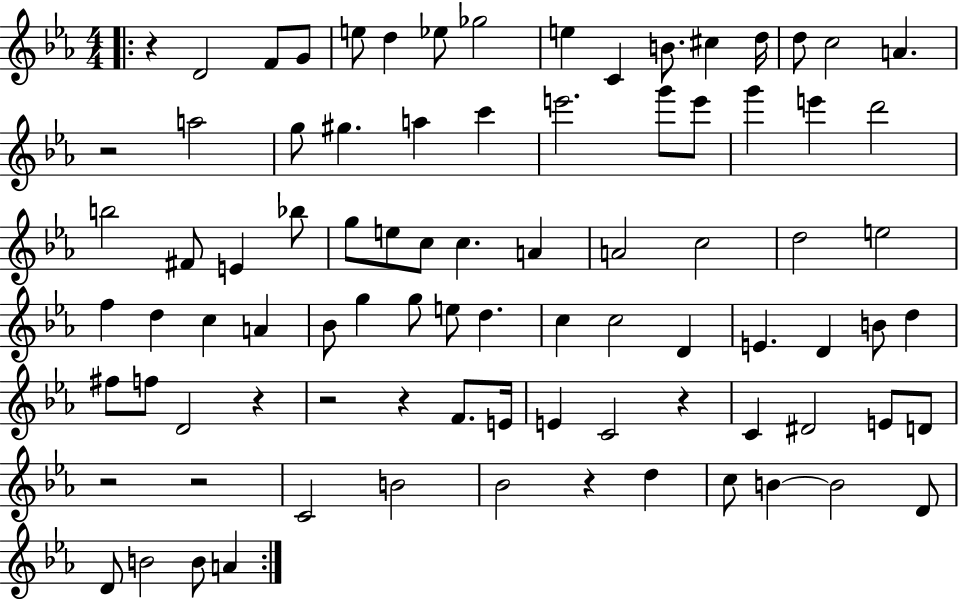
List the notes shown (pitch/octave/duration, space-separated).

R/q D4/h F4/e G4/e E5/e D5/q Eb5/e Gb5/h E5/q C4/q B4/e. C#5/q D5/s D5/e C5/h A4/q. R/h A5/h G5/e G#5/q. A5/q C6/q E6/h. G6/e E6/e G6/q E6/q D6/h B5/h F#4/e E4/q Bb5/e G5/e E5/e C5/e C5/q. A4/q A4/h C5/h D5/h E5/h F5/q D5/q C5/q A4/q Bb4/e G5/q G5/e E5/e D5/q. C5/q C5/h D4/q E4/q. D4/q B4/e D5/q F#5/e F5/e D4/h R/q R/h R/q F4/e. E4/s E4/q C4/h R/q C4/q D#4/h E4/e D4/e R/h R/h C4/h B4/h Bb4/h R/q D5/q C5/e B4/q B4/h D4/e D4/e B4/h B4/e A4/q